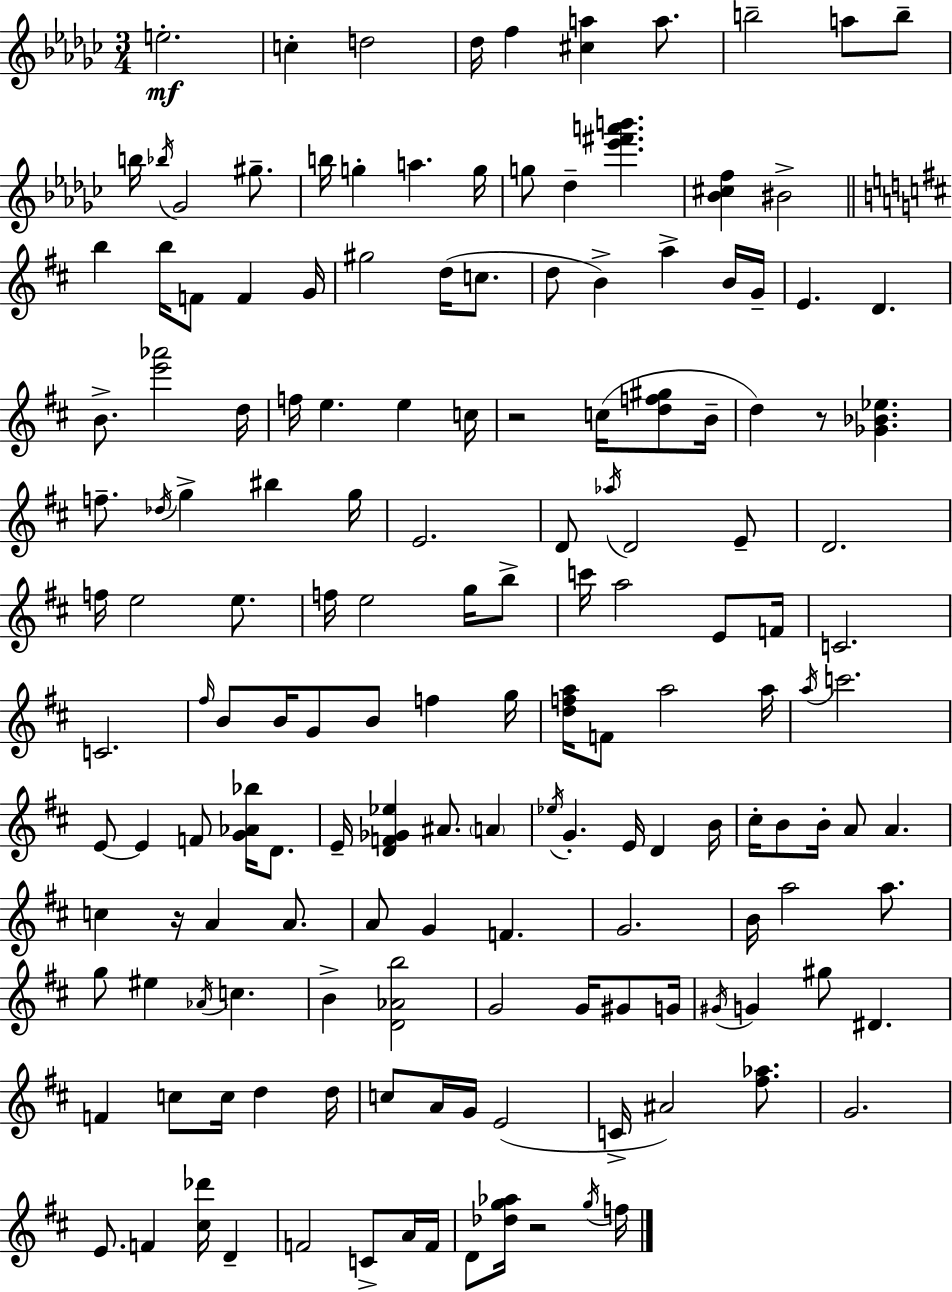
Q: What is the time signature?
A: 3/4